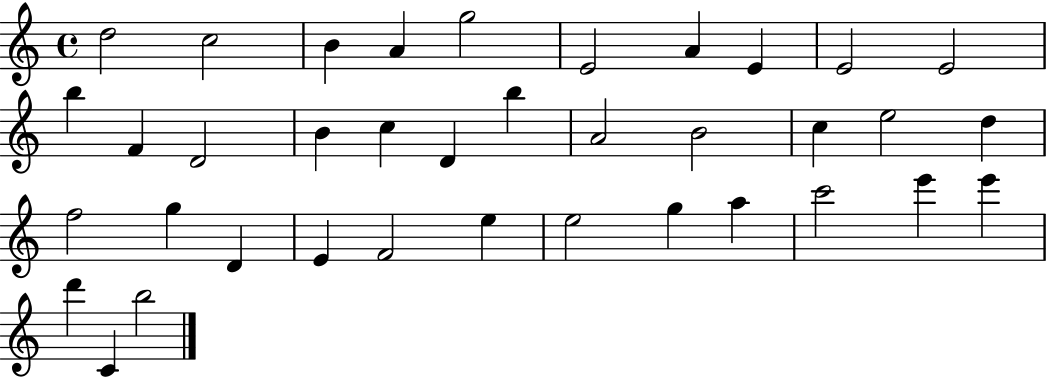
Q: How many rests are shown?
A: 0